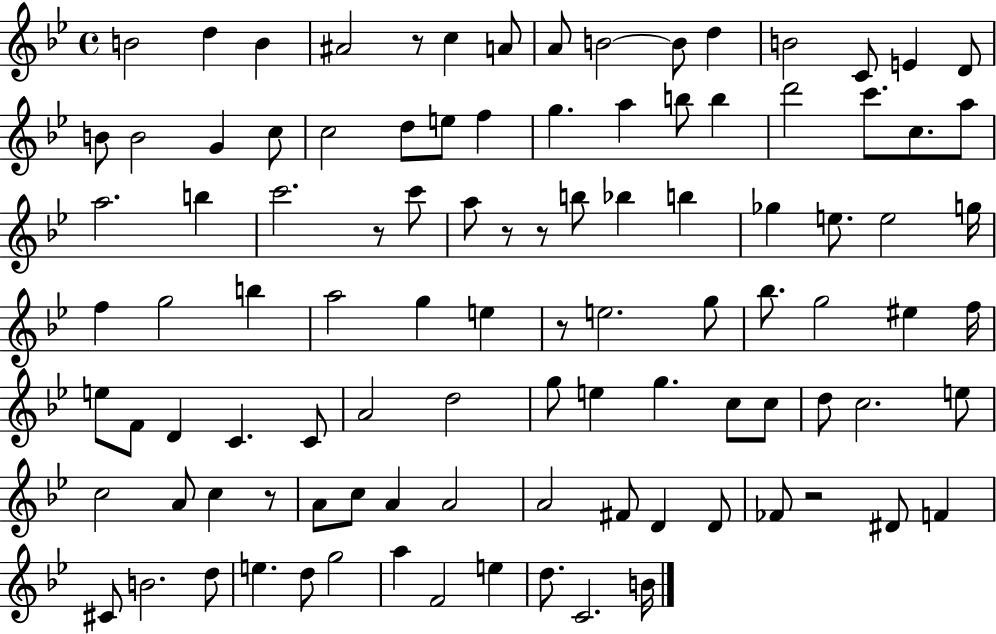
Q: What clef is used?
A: treble